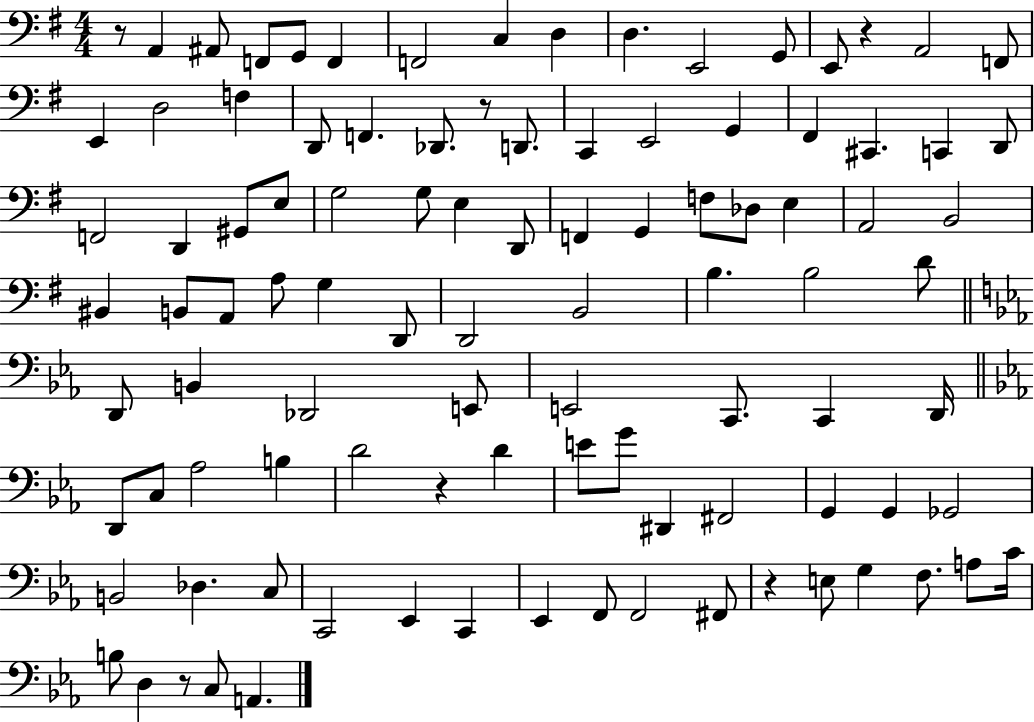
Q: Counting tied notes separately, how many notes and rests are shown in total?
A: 100